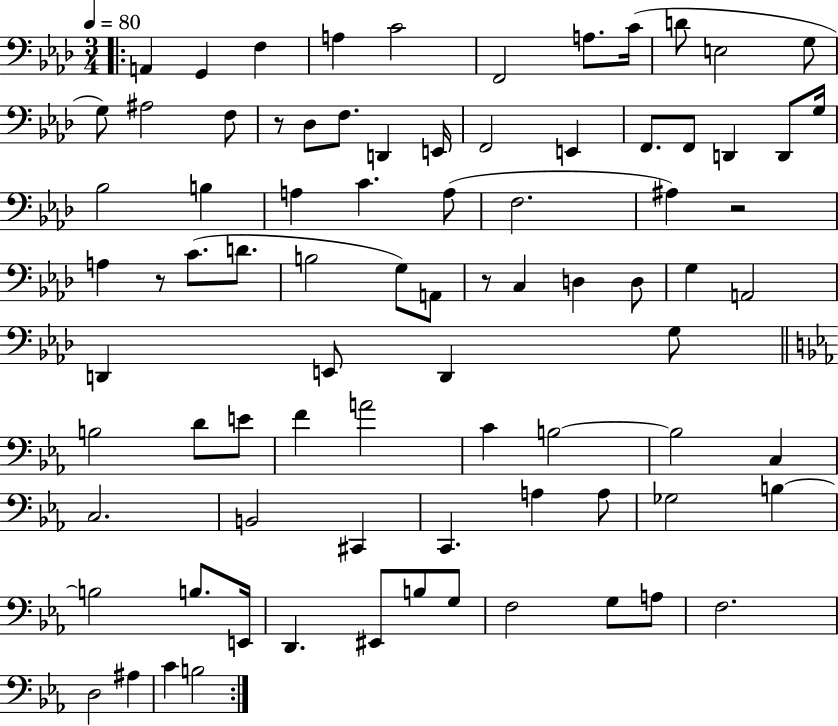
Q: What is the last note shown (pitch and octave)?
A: B3